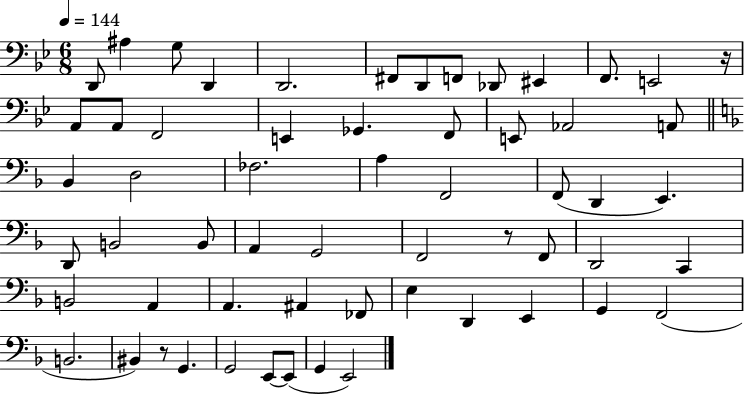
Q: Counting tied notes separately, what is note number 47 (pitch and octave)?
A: G2